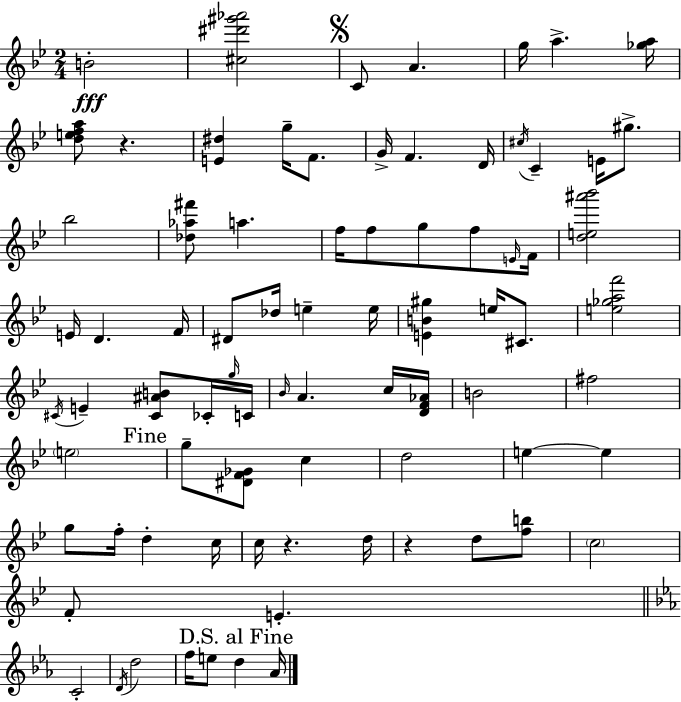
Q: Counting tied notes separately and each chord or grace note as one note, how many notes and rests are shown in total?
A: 79